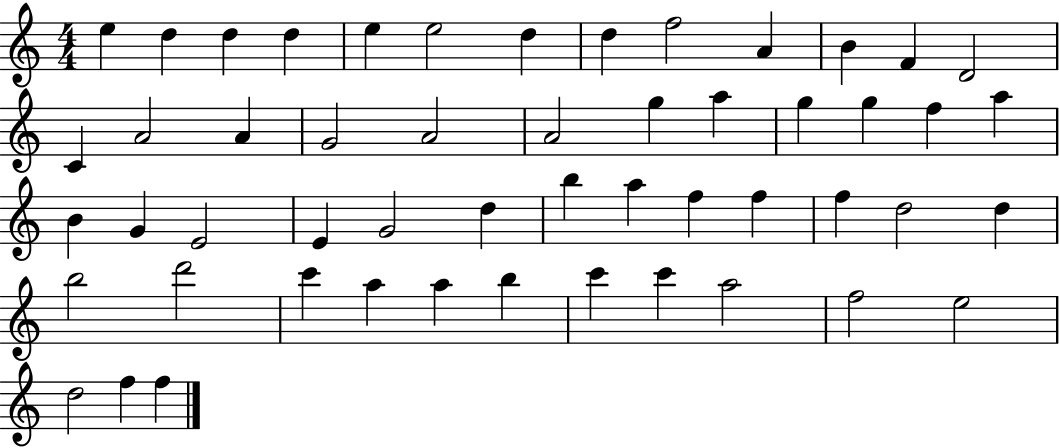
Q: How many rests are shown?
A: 0